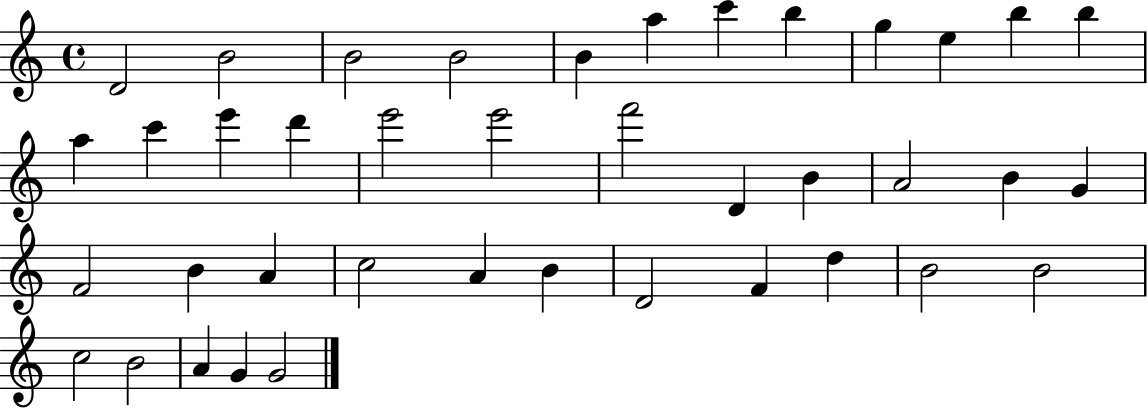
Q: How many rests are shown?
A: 0